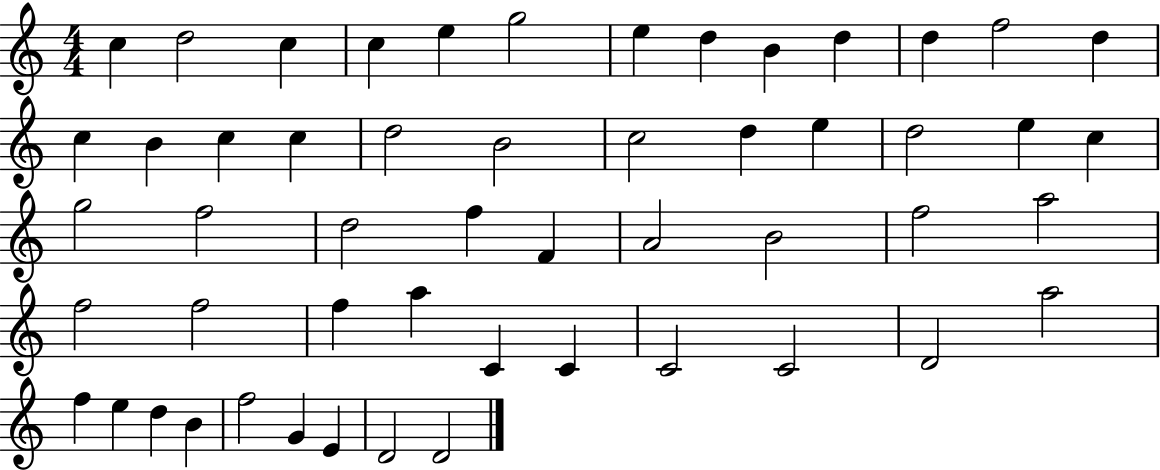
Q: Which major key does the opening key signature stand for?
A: C major